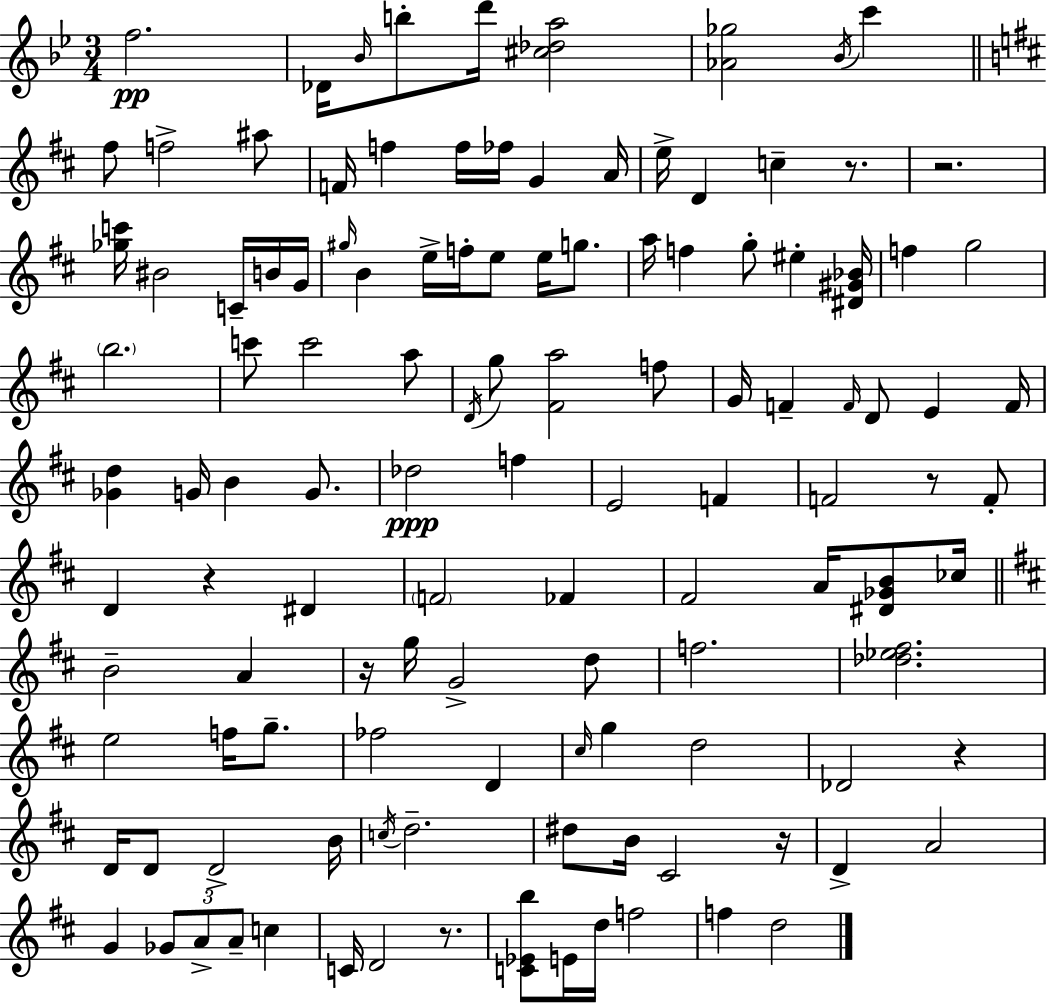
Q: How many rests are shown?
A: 8